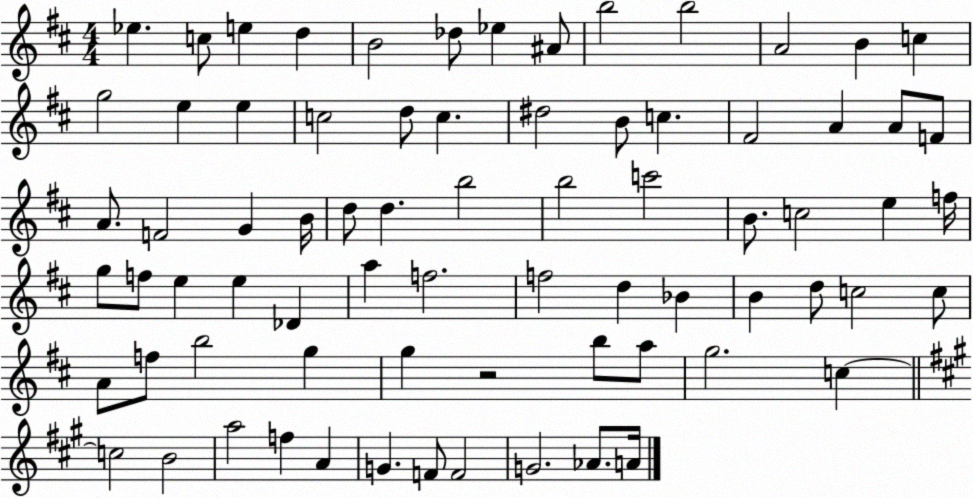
X:1
T:
M:4/4
L:1/8
K:D
_e3 =c =e2 d2 | B4 _d _e2 ^A | b4 b4 | A4 B2 =c2 |
g4 e2 e2 | =c4 d =c3 | ^d4 B =c3 | F4 A2 A =F |
A3/2 =F4 G2 B/2 | d d3 b4 | b4 =c'4 | B3/2 =c4 e2 =f/2 |
g =f e2 e2 _D2 | a2 =f6 | =f4 d2 _B2 | B2 d =c4 =c |
A =f b4 g2 | g2 z4 b a | g6 =c2- ||
K:A
=c4 B4 | a4 =f2 A2 | =G3 =F =F4 | =G6 _A3/2 =A/2 |]